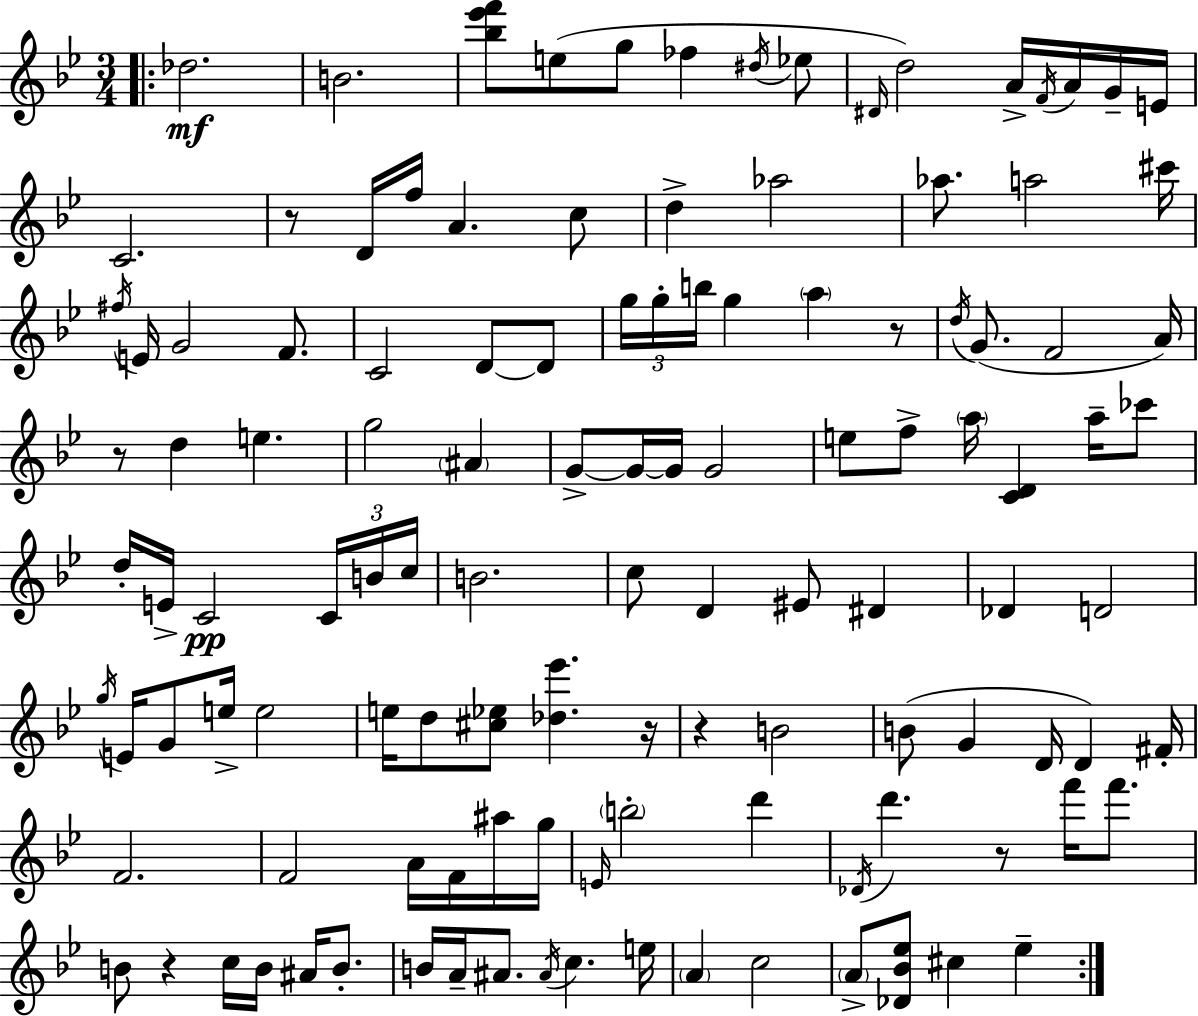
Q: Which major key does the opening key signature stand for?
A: Bb major